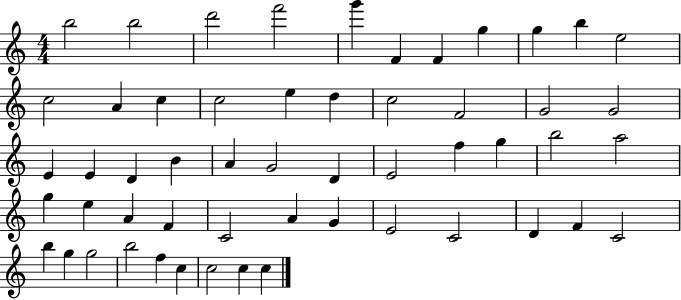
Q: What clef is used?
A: treble